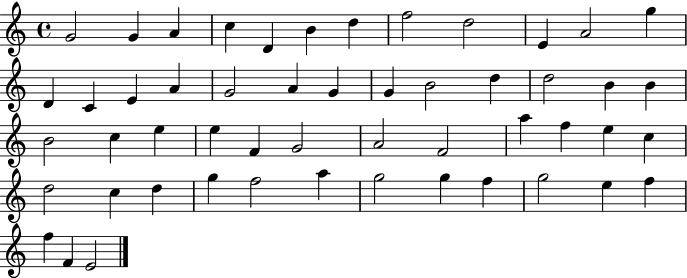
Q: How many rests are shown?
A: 0